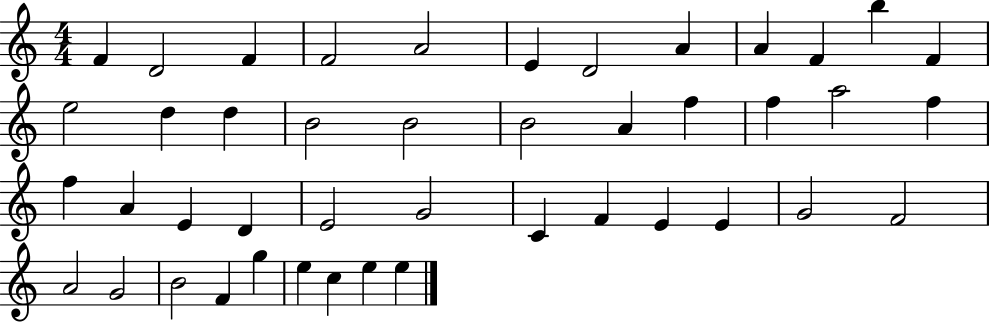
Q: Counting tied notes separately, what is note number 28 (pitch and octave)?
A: E4